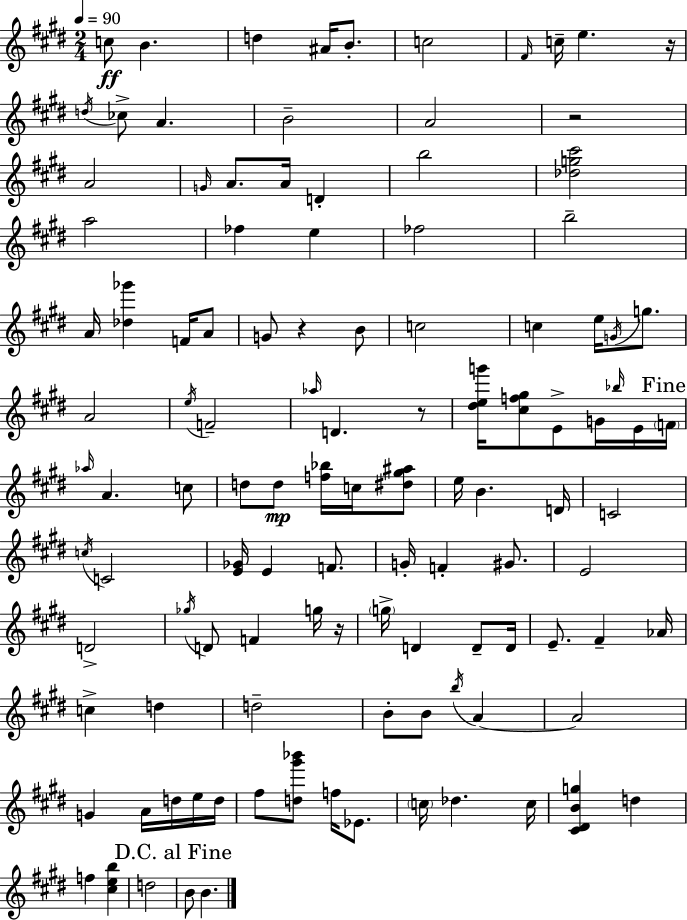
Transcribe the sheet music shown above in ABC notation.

X:1
T:
M:2/4
L:1/8
Q:1/4=90
K:E
!ff!=c B3 | =d2 ^A/2 .B3/2 | =c4 | {F/2} !tenuto!=c/2 e3 z/2 |
{/=d/2} !accent!_c A3 | !tenuto!B4 | A4 | z4 |
A4 | {=G/2} A3/2 A/2 .=D2 | b4 | [_d=gc']4 |
a4 | _f2 e2 | _f4 | !tenuto!b4 |
A/2 [_d_g']2 =F/2 A | =G z2 B | =c4 | =c2 e/2 {/=G/2} =g3/2 |
A4 | {/e/2} !tenuto!=F4 | {_a/2} =D3 z | [de=g']/2 [c=f^g] !accent!E =G/2 {_b/2} E/2 =F/2 "^Fine"|
{_a/2} =A3 =c | =d !mp!=d [=f_b]/2 =c/2 [^dg^a] | e/2 B3 =D/2 | =C4 |
{/=c/2} =C4 | [E_G]/2 E2 =F3/2 | .=G/2 .=F2 ^G3/2 | E4 |
!accent!=D4 | {/_g/2} =D =F2 =g/2 z/2 | !accent!=g/2 =D2 !tenuto!=D =D/2 | !tenuto!E3/2 !tenuto!F2 _A/2 |
!accent!=c2 =d2 | !tenuto!=d4 | .B B {/b/2} A2- | A4 |
=G2 A/2 =d/2 e/2 =d/2 | f [=dg'_b'] =f/2 _E3/2 | =c/2 _d3 =c/2 | [CDB=g]2 =d2 |
=f2 [ceb]2 | =d4 | B B3 "^D.C. al Fine"|]